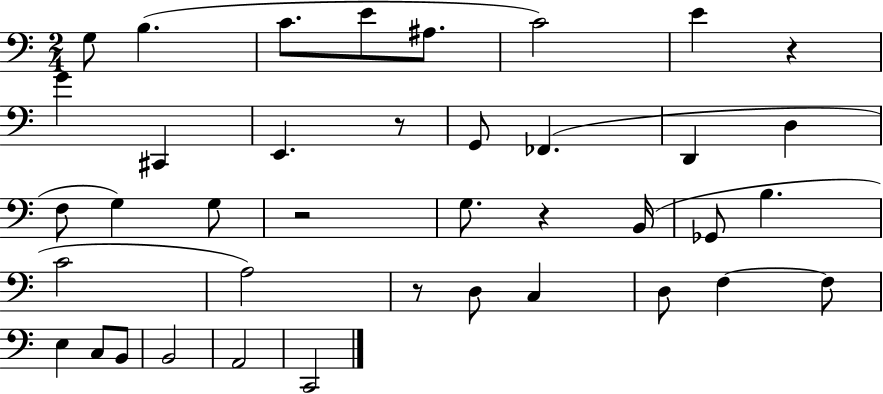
{
  \clef bass
  \numericTimeSignature
  \time 2/4
  \key c \major
  g8 b4.( | c'8. e'8 ais8. | c'2) | e'4 r4 | \break g'4 cis,4 | e,4. r8 | g,8 fes,4.( | d,4 d4 | \break f8 g4) g8 | r2 | g8. r4 b,16( | ges,8 b4. | \break c'2 | a2) | r8 d8 c4 | d8 f4~ f8 | \break e4 c8 b,8 | b,2 | a,2 | c,2 | \break \bar "|."
}